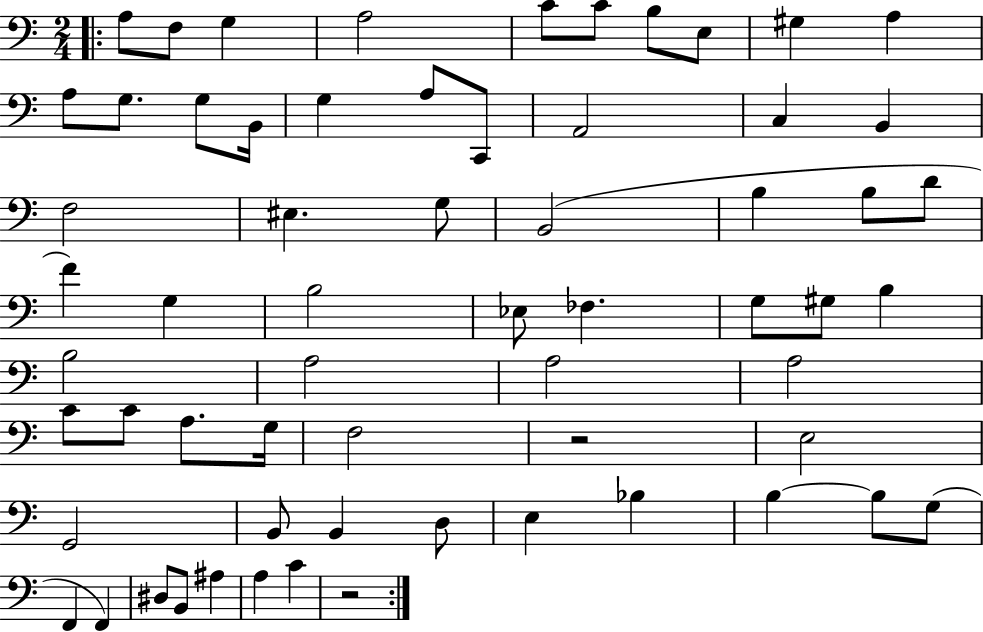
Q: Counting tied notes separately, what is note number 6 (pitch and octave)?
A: C4